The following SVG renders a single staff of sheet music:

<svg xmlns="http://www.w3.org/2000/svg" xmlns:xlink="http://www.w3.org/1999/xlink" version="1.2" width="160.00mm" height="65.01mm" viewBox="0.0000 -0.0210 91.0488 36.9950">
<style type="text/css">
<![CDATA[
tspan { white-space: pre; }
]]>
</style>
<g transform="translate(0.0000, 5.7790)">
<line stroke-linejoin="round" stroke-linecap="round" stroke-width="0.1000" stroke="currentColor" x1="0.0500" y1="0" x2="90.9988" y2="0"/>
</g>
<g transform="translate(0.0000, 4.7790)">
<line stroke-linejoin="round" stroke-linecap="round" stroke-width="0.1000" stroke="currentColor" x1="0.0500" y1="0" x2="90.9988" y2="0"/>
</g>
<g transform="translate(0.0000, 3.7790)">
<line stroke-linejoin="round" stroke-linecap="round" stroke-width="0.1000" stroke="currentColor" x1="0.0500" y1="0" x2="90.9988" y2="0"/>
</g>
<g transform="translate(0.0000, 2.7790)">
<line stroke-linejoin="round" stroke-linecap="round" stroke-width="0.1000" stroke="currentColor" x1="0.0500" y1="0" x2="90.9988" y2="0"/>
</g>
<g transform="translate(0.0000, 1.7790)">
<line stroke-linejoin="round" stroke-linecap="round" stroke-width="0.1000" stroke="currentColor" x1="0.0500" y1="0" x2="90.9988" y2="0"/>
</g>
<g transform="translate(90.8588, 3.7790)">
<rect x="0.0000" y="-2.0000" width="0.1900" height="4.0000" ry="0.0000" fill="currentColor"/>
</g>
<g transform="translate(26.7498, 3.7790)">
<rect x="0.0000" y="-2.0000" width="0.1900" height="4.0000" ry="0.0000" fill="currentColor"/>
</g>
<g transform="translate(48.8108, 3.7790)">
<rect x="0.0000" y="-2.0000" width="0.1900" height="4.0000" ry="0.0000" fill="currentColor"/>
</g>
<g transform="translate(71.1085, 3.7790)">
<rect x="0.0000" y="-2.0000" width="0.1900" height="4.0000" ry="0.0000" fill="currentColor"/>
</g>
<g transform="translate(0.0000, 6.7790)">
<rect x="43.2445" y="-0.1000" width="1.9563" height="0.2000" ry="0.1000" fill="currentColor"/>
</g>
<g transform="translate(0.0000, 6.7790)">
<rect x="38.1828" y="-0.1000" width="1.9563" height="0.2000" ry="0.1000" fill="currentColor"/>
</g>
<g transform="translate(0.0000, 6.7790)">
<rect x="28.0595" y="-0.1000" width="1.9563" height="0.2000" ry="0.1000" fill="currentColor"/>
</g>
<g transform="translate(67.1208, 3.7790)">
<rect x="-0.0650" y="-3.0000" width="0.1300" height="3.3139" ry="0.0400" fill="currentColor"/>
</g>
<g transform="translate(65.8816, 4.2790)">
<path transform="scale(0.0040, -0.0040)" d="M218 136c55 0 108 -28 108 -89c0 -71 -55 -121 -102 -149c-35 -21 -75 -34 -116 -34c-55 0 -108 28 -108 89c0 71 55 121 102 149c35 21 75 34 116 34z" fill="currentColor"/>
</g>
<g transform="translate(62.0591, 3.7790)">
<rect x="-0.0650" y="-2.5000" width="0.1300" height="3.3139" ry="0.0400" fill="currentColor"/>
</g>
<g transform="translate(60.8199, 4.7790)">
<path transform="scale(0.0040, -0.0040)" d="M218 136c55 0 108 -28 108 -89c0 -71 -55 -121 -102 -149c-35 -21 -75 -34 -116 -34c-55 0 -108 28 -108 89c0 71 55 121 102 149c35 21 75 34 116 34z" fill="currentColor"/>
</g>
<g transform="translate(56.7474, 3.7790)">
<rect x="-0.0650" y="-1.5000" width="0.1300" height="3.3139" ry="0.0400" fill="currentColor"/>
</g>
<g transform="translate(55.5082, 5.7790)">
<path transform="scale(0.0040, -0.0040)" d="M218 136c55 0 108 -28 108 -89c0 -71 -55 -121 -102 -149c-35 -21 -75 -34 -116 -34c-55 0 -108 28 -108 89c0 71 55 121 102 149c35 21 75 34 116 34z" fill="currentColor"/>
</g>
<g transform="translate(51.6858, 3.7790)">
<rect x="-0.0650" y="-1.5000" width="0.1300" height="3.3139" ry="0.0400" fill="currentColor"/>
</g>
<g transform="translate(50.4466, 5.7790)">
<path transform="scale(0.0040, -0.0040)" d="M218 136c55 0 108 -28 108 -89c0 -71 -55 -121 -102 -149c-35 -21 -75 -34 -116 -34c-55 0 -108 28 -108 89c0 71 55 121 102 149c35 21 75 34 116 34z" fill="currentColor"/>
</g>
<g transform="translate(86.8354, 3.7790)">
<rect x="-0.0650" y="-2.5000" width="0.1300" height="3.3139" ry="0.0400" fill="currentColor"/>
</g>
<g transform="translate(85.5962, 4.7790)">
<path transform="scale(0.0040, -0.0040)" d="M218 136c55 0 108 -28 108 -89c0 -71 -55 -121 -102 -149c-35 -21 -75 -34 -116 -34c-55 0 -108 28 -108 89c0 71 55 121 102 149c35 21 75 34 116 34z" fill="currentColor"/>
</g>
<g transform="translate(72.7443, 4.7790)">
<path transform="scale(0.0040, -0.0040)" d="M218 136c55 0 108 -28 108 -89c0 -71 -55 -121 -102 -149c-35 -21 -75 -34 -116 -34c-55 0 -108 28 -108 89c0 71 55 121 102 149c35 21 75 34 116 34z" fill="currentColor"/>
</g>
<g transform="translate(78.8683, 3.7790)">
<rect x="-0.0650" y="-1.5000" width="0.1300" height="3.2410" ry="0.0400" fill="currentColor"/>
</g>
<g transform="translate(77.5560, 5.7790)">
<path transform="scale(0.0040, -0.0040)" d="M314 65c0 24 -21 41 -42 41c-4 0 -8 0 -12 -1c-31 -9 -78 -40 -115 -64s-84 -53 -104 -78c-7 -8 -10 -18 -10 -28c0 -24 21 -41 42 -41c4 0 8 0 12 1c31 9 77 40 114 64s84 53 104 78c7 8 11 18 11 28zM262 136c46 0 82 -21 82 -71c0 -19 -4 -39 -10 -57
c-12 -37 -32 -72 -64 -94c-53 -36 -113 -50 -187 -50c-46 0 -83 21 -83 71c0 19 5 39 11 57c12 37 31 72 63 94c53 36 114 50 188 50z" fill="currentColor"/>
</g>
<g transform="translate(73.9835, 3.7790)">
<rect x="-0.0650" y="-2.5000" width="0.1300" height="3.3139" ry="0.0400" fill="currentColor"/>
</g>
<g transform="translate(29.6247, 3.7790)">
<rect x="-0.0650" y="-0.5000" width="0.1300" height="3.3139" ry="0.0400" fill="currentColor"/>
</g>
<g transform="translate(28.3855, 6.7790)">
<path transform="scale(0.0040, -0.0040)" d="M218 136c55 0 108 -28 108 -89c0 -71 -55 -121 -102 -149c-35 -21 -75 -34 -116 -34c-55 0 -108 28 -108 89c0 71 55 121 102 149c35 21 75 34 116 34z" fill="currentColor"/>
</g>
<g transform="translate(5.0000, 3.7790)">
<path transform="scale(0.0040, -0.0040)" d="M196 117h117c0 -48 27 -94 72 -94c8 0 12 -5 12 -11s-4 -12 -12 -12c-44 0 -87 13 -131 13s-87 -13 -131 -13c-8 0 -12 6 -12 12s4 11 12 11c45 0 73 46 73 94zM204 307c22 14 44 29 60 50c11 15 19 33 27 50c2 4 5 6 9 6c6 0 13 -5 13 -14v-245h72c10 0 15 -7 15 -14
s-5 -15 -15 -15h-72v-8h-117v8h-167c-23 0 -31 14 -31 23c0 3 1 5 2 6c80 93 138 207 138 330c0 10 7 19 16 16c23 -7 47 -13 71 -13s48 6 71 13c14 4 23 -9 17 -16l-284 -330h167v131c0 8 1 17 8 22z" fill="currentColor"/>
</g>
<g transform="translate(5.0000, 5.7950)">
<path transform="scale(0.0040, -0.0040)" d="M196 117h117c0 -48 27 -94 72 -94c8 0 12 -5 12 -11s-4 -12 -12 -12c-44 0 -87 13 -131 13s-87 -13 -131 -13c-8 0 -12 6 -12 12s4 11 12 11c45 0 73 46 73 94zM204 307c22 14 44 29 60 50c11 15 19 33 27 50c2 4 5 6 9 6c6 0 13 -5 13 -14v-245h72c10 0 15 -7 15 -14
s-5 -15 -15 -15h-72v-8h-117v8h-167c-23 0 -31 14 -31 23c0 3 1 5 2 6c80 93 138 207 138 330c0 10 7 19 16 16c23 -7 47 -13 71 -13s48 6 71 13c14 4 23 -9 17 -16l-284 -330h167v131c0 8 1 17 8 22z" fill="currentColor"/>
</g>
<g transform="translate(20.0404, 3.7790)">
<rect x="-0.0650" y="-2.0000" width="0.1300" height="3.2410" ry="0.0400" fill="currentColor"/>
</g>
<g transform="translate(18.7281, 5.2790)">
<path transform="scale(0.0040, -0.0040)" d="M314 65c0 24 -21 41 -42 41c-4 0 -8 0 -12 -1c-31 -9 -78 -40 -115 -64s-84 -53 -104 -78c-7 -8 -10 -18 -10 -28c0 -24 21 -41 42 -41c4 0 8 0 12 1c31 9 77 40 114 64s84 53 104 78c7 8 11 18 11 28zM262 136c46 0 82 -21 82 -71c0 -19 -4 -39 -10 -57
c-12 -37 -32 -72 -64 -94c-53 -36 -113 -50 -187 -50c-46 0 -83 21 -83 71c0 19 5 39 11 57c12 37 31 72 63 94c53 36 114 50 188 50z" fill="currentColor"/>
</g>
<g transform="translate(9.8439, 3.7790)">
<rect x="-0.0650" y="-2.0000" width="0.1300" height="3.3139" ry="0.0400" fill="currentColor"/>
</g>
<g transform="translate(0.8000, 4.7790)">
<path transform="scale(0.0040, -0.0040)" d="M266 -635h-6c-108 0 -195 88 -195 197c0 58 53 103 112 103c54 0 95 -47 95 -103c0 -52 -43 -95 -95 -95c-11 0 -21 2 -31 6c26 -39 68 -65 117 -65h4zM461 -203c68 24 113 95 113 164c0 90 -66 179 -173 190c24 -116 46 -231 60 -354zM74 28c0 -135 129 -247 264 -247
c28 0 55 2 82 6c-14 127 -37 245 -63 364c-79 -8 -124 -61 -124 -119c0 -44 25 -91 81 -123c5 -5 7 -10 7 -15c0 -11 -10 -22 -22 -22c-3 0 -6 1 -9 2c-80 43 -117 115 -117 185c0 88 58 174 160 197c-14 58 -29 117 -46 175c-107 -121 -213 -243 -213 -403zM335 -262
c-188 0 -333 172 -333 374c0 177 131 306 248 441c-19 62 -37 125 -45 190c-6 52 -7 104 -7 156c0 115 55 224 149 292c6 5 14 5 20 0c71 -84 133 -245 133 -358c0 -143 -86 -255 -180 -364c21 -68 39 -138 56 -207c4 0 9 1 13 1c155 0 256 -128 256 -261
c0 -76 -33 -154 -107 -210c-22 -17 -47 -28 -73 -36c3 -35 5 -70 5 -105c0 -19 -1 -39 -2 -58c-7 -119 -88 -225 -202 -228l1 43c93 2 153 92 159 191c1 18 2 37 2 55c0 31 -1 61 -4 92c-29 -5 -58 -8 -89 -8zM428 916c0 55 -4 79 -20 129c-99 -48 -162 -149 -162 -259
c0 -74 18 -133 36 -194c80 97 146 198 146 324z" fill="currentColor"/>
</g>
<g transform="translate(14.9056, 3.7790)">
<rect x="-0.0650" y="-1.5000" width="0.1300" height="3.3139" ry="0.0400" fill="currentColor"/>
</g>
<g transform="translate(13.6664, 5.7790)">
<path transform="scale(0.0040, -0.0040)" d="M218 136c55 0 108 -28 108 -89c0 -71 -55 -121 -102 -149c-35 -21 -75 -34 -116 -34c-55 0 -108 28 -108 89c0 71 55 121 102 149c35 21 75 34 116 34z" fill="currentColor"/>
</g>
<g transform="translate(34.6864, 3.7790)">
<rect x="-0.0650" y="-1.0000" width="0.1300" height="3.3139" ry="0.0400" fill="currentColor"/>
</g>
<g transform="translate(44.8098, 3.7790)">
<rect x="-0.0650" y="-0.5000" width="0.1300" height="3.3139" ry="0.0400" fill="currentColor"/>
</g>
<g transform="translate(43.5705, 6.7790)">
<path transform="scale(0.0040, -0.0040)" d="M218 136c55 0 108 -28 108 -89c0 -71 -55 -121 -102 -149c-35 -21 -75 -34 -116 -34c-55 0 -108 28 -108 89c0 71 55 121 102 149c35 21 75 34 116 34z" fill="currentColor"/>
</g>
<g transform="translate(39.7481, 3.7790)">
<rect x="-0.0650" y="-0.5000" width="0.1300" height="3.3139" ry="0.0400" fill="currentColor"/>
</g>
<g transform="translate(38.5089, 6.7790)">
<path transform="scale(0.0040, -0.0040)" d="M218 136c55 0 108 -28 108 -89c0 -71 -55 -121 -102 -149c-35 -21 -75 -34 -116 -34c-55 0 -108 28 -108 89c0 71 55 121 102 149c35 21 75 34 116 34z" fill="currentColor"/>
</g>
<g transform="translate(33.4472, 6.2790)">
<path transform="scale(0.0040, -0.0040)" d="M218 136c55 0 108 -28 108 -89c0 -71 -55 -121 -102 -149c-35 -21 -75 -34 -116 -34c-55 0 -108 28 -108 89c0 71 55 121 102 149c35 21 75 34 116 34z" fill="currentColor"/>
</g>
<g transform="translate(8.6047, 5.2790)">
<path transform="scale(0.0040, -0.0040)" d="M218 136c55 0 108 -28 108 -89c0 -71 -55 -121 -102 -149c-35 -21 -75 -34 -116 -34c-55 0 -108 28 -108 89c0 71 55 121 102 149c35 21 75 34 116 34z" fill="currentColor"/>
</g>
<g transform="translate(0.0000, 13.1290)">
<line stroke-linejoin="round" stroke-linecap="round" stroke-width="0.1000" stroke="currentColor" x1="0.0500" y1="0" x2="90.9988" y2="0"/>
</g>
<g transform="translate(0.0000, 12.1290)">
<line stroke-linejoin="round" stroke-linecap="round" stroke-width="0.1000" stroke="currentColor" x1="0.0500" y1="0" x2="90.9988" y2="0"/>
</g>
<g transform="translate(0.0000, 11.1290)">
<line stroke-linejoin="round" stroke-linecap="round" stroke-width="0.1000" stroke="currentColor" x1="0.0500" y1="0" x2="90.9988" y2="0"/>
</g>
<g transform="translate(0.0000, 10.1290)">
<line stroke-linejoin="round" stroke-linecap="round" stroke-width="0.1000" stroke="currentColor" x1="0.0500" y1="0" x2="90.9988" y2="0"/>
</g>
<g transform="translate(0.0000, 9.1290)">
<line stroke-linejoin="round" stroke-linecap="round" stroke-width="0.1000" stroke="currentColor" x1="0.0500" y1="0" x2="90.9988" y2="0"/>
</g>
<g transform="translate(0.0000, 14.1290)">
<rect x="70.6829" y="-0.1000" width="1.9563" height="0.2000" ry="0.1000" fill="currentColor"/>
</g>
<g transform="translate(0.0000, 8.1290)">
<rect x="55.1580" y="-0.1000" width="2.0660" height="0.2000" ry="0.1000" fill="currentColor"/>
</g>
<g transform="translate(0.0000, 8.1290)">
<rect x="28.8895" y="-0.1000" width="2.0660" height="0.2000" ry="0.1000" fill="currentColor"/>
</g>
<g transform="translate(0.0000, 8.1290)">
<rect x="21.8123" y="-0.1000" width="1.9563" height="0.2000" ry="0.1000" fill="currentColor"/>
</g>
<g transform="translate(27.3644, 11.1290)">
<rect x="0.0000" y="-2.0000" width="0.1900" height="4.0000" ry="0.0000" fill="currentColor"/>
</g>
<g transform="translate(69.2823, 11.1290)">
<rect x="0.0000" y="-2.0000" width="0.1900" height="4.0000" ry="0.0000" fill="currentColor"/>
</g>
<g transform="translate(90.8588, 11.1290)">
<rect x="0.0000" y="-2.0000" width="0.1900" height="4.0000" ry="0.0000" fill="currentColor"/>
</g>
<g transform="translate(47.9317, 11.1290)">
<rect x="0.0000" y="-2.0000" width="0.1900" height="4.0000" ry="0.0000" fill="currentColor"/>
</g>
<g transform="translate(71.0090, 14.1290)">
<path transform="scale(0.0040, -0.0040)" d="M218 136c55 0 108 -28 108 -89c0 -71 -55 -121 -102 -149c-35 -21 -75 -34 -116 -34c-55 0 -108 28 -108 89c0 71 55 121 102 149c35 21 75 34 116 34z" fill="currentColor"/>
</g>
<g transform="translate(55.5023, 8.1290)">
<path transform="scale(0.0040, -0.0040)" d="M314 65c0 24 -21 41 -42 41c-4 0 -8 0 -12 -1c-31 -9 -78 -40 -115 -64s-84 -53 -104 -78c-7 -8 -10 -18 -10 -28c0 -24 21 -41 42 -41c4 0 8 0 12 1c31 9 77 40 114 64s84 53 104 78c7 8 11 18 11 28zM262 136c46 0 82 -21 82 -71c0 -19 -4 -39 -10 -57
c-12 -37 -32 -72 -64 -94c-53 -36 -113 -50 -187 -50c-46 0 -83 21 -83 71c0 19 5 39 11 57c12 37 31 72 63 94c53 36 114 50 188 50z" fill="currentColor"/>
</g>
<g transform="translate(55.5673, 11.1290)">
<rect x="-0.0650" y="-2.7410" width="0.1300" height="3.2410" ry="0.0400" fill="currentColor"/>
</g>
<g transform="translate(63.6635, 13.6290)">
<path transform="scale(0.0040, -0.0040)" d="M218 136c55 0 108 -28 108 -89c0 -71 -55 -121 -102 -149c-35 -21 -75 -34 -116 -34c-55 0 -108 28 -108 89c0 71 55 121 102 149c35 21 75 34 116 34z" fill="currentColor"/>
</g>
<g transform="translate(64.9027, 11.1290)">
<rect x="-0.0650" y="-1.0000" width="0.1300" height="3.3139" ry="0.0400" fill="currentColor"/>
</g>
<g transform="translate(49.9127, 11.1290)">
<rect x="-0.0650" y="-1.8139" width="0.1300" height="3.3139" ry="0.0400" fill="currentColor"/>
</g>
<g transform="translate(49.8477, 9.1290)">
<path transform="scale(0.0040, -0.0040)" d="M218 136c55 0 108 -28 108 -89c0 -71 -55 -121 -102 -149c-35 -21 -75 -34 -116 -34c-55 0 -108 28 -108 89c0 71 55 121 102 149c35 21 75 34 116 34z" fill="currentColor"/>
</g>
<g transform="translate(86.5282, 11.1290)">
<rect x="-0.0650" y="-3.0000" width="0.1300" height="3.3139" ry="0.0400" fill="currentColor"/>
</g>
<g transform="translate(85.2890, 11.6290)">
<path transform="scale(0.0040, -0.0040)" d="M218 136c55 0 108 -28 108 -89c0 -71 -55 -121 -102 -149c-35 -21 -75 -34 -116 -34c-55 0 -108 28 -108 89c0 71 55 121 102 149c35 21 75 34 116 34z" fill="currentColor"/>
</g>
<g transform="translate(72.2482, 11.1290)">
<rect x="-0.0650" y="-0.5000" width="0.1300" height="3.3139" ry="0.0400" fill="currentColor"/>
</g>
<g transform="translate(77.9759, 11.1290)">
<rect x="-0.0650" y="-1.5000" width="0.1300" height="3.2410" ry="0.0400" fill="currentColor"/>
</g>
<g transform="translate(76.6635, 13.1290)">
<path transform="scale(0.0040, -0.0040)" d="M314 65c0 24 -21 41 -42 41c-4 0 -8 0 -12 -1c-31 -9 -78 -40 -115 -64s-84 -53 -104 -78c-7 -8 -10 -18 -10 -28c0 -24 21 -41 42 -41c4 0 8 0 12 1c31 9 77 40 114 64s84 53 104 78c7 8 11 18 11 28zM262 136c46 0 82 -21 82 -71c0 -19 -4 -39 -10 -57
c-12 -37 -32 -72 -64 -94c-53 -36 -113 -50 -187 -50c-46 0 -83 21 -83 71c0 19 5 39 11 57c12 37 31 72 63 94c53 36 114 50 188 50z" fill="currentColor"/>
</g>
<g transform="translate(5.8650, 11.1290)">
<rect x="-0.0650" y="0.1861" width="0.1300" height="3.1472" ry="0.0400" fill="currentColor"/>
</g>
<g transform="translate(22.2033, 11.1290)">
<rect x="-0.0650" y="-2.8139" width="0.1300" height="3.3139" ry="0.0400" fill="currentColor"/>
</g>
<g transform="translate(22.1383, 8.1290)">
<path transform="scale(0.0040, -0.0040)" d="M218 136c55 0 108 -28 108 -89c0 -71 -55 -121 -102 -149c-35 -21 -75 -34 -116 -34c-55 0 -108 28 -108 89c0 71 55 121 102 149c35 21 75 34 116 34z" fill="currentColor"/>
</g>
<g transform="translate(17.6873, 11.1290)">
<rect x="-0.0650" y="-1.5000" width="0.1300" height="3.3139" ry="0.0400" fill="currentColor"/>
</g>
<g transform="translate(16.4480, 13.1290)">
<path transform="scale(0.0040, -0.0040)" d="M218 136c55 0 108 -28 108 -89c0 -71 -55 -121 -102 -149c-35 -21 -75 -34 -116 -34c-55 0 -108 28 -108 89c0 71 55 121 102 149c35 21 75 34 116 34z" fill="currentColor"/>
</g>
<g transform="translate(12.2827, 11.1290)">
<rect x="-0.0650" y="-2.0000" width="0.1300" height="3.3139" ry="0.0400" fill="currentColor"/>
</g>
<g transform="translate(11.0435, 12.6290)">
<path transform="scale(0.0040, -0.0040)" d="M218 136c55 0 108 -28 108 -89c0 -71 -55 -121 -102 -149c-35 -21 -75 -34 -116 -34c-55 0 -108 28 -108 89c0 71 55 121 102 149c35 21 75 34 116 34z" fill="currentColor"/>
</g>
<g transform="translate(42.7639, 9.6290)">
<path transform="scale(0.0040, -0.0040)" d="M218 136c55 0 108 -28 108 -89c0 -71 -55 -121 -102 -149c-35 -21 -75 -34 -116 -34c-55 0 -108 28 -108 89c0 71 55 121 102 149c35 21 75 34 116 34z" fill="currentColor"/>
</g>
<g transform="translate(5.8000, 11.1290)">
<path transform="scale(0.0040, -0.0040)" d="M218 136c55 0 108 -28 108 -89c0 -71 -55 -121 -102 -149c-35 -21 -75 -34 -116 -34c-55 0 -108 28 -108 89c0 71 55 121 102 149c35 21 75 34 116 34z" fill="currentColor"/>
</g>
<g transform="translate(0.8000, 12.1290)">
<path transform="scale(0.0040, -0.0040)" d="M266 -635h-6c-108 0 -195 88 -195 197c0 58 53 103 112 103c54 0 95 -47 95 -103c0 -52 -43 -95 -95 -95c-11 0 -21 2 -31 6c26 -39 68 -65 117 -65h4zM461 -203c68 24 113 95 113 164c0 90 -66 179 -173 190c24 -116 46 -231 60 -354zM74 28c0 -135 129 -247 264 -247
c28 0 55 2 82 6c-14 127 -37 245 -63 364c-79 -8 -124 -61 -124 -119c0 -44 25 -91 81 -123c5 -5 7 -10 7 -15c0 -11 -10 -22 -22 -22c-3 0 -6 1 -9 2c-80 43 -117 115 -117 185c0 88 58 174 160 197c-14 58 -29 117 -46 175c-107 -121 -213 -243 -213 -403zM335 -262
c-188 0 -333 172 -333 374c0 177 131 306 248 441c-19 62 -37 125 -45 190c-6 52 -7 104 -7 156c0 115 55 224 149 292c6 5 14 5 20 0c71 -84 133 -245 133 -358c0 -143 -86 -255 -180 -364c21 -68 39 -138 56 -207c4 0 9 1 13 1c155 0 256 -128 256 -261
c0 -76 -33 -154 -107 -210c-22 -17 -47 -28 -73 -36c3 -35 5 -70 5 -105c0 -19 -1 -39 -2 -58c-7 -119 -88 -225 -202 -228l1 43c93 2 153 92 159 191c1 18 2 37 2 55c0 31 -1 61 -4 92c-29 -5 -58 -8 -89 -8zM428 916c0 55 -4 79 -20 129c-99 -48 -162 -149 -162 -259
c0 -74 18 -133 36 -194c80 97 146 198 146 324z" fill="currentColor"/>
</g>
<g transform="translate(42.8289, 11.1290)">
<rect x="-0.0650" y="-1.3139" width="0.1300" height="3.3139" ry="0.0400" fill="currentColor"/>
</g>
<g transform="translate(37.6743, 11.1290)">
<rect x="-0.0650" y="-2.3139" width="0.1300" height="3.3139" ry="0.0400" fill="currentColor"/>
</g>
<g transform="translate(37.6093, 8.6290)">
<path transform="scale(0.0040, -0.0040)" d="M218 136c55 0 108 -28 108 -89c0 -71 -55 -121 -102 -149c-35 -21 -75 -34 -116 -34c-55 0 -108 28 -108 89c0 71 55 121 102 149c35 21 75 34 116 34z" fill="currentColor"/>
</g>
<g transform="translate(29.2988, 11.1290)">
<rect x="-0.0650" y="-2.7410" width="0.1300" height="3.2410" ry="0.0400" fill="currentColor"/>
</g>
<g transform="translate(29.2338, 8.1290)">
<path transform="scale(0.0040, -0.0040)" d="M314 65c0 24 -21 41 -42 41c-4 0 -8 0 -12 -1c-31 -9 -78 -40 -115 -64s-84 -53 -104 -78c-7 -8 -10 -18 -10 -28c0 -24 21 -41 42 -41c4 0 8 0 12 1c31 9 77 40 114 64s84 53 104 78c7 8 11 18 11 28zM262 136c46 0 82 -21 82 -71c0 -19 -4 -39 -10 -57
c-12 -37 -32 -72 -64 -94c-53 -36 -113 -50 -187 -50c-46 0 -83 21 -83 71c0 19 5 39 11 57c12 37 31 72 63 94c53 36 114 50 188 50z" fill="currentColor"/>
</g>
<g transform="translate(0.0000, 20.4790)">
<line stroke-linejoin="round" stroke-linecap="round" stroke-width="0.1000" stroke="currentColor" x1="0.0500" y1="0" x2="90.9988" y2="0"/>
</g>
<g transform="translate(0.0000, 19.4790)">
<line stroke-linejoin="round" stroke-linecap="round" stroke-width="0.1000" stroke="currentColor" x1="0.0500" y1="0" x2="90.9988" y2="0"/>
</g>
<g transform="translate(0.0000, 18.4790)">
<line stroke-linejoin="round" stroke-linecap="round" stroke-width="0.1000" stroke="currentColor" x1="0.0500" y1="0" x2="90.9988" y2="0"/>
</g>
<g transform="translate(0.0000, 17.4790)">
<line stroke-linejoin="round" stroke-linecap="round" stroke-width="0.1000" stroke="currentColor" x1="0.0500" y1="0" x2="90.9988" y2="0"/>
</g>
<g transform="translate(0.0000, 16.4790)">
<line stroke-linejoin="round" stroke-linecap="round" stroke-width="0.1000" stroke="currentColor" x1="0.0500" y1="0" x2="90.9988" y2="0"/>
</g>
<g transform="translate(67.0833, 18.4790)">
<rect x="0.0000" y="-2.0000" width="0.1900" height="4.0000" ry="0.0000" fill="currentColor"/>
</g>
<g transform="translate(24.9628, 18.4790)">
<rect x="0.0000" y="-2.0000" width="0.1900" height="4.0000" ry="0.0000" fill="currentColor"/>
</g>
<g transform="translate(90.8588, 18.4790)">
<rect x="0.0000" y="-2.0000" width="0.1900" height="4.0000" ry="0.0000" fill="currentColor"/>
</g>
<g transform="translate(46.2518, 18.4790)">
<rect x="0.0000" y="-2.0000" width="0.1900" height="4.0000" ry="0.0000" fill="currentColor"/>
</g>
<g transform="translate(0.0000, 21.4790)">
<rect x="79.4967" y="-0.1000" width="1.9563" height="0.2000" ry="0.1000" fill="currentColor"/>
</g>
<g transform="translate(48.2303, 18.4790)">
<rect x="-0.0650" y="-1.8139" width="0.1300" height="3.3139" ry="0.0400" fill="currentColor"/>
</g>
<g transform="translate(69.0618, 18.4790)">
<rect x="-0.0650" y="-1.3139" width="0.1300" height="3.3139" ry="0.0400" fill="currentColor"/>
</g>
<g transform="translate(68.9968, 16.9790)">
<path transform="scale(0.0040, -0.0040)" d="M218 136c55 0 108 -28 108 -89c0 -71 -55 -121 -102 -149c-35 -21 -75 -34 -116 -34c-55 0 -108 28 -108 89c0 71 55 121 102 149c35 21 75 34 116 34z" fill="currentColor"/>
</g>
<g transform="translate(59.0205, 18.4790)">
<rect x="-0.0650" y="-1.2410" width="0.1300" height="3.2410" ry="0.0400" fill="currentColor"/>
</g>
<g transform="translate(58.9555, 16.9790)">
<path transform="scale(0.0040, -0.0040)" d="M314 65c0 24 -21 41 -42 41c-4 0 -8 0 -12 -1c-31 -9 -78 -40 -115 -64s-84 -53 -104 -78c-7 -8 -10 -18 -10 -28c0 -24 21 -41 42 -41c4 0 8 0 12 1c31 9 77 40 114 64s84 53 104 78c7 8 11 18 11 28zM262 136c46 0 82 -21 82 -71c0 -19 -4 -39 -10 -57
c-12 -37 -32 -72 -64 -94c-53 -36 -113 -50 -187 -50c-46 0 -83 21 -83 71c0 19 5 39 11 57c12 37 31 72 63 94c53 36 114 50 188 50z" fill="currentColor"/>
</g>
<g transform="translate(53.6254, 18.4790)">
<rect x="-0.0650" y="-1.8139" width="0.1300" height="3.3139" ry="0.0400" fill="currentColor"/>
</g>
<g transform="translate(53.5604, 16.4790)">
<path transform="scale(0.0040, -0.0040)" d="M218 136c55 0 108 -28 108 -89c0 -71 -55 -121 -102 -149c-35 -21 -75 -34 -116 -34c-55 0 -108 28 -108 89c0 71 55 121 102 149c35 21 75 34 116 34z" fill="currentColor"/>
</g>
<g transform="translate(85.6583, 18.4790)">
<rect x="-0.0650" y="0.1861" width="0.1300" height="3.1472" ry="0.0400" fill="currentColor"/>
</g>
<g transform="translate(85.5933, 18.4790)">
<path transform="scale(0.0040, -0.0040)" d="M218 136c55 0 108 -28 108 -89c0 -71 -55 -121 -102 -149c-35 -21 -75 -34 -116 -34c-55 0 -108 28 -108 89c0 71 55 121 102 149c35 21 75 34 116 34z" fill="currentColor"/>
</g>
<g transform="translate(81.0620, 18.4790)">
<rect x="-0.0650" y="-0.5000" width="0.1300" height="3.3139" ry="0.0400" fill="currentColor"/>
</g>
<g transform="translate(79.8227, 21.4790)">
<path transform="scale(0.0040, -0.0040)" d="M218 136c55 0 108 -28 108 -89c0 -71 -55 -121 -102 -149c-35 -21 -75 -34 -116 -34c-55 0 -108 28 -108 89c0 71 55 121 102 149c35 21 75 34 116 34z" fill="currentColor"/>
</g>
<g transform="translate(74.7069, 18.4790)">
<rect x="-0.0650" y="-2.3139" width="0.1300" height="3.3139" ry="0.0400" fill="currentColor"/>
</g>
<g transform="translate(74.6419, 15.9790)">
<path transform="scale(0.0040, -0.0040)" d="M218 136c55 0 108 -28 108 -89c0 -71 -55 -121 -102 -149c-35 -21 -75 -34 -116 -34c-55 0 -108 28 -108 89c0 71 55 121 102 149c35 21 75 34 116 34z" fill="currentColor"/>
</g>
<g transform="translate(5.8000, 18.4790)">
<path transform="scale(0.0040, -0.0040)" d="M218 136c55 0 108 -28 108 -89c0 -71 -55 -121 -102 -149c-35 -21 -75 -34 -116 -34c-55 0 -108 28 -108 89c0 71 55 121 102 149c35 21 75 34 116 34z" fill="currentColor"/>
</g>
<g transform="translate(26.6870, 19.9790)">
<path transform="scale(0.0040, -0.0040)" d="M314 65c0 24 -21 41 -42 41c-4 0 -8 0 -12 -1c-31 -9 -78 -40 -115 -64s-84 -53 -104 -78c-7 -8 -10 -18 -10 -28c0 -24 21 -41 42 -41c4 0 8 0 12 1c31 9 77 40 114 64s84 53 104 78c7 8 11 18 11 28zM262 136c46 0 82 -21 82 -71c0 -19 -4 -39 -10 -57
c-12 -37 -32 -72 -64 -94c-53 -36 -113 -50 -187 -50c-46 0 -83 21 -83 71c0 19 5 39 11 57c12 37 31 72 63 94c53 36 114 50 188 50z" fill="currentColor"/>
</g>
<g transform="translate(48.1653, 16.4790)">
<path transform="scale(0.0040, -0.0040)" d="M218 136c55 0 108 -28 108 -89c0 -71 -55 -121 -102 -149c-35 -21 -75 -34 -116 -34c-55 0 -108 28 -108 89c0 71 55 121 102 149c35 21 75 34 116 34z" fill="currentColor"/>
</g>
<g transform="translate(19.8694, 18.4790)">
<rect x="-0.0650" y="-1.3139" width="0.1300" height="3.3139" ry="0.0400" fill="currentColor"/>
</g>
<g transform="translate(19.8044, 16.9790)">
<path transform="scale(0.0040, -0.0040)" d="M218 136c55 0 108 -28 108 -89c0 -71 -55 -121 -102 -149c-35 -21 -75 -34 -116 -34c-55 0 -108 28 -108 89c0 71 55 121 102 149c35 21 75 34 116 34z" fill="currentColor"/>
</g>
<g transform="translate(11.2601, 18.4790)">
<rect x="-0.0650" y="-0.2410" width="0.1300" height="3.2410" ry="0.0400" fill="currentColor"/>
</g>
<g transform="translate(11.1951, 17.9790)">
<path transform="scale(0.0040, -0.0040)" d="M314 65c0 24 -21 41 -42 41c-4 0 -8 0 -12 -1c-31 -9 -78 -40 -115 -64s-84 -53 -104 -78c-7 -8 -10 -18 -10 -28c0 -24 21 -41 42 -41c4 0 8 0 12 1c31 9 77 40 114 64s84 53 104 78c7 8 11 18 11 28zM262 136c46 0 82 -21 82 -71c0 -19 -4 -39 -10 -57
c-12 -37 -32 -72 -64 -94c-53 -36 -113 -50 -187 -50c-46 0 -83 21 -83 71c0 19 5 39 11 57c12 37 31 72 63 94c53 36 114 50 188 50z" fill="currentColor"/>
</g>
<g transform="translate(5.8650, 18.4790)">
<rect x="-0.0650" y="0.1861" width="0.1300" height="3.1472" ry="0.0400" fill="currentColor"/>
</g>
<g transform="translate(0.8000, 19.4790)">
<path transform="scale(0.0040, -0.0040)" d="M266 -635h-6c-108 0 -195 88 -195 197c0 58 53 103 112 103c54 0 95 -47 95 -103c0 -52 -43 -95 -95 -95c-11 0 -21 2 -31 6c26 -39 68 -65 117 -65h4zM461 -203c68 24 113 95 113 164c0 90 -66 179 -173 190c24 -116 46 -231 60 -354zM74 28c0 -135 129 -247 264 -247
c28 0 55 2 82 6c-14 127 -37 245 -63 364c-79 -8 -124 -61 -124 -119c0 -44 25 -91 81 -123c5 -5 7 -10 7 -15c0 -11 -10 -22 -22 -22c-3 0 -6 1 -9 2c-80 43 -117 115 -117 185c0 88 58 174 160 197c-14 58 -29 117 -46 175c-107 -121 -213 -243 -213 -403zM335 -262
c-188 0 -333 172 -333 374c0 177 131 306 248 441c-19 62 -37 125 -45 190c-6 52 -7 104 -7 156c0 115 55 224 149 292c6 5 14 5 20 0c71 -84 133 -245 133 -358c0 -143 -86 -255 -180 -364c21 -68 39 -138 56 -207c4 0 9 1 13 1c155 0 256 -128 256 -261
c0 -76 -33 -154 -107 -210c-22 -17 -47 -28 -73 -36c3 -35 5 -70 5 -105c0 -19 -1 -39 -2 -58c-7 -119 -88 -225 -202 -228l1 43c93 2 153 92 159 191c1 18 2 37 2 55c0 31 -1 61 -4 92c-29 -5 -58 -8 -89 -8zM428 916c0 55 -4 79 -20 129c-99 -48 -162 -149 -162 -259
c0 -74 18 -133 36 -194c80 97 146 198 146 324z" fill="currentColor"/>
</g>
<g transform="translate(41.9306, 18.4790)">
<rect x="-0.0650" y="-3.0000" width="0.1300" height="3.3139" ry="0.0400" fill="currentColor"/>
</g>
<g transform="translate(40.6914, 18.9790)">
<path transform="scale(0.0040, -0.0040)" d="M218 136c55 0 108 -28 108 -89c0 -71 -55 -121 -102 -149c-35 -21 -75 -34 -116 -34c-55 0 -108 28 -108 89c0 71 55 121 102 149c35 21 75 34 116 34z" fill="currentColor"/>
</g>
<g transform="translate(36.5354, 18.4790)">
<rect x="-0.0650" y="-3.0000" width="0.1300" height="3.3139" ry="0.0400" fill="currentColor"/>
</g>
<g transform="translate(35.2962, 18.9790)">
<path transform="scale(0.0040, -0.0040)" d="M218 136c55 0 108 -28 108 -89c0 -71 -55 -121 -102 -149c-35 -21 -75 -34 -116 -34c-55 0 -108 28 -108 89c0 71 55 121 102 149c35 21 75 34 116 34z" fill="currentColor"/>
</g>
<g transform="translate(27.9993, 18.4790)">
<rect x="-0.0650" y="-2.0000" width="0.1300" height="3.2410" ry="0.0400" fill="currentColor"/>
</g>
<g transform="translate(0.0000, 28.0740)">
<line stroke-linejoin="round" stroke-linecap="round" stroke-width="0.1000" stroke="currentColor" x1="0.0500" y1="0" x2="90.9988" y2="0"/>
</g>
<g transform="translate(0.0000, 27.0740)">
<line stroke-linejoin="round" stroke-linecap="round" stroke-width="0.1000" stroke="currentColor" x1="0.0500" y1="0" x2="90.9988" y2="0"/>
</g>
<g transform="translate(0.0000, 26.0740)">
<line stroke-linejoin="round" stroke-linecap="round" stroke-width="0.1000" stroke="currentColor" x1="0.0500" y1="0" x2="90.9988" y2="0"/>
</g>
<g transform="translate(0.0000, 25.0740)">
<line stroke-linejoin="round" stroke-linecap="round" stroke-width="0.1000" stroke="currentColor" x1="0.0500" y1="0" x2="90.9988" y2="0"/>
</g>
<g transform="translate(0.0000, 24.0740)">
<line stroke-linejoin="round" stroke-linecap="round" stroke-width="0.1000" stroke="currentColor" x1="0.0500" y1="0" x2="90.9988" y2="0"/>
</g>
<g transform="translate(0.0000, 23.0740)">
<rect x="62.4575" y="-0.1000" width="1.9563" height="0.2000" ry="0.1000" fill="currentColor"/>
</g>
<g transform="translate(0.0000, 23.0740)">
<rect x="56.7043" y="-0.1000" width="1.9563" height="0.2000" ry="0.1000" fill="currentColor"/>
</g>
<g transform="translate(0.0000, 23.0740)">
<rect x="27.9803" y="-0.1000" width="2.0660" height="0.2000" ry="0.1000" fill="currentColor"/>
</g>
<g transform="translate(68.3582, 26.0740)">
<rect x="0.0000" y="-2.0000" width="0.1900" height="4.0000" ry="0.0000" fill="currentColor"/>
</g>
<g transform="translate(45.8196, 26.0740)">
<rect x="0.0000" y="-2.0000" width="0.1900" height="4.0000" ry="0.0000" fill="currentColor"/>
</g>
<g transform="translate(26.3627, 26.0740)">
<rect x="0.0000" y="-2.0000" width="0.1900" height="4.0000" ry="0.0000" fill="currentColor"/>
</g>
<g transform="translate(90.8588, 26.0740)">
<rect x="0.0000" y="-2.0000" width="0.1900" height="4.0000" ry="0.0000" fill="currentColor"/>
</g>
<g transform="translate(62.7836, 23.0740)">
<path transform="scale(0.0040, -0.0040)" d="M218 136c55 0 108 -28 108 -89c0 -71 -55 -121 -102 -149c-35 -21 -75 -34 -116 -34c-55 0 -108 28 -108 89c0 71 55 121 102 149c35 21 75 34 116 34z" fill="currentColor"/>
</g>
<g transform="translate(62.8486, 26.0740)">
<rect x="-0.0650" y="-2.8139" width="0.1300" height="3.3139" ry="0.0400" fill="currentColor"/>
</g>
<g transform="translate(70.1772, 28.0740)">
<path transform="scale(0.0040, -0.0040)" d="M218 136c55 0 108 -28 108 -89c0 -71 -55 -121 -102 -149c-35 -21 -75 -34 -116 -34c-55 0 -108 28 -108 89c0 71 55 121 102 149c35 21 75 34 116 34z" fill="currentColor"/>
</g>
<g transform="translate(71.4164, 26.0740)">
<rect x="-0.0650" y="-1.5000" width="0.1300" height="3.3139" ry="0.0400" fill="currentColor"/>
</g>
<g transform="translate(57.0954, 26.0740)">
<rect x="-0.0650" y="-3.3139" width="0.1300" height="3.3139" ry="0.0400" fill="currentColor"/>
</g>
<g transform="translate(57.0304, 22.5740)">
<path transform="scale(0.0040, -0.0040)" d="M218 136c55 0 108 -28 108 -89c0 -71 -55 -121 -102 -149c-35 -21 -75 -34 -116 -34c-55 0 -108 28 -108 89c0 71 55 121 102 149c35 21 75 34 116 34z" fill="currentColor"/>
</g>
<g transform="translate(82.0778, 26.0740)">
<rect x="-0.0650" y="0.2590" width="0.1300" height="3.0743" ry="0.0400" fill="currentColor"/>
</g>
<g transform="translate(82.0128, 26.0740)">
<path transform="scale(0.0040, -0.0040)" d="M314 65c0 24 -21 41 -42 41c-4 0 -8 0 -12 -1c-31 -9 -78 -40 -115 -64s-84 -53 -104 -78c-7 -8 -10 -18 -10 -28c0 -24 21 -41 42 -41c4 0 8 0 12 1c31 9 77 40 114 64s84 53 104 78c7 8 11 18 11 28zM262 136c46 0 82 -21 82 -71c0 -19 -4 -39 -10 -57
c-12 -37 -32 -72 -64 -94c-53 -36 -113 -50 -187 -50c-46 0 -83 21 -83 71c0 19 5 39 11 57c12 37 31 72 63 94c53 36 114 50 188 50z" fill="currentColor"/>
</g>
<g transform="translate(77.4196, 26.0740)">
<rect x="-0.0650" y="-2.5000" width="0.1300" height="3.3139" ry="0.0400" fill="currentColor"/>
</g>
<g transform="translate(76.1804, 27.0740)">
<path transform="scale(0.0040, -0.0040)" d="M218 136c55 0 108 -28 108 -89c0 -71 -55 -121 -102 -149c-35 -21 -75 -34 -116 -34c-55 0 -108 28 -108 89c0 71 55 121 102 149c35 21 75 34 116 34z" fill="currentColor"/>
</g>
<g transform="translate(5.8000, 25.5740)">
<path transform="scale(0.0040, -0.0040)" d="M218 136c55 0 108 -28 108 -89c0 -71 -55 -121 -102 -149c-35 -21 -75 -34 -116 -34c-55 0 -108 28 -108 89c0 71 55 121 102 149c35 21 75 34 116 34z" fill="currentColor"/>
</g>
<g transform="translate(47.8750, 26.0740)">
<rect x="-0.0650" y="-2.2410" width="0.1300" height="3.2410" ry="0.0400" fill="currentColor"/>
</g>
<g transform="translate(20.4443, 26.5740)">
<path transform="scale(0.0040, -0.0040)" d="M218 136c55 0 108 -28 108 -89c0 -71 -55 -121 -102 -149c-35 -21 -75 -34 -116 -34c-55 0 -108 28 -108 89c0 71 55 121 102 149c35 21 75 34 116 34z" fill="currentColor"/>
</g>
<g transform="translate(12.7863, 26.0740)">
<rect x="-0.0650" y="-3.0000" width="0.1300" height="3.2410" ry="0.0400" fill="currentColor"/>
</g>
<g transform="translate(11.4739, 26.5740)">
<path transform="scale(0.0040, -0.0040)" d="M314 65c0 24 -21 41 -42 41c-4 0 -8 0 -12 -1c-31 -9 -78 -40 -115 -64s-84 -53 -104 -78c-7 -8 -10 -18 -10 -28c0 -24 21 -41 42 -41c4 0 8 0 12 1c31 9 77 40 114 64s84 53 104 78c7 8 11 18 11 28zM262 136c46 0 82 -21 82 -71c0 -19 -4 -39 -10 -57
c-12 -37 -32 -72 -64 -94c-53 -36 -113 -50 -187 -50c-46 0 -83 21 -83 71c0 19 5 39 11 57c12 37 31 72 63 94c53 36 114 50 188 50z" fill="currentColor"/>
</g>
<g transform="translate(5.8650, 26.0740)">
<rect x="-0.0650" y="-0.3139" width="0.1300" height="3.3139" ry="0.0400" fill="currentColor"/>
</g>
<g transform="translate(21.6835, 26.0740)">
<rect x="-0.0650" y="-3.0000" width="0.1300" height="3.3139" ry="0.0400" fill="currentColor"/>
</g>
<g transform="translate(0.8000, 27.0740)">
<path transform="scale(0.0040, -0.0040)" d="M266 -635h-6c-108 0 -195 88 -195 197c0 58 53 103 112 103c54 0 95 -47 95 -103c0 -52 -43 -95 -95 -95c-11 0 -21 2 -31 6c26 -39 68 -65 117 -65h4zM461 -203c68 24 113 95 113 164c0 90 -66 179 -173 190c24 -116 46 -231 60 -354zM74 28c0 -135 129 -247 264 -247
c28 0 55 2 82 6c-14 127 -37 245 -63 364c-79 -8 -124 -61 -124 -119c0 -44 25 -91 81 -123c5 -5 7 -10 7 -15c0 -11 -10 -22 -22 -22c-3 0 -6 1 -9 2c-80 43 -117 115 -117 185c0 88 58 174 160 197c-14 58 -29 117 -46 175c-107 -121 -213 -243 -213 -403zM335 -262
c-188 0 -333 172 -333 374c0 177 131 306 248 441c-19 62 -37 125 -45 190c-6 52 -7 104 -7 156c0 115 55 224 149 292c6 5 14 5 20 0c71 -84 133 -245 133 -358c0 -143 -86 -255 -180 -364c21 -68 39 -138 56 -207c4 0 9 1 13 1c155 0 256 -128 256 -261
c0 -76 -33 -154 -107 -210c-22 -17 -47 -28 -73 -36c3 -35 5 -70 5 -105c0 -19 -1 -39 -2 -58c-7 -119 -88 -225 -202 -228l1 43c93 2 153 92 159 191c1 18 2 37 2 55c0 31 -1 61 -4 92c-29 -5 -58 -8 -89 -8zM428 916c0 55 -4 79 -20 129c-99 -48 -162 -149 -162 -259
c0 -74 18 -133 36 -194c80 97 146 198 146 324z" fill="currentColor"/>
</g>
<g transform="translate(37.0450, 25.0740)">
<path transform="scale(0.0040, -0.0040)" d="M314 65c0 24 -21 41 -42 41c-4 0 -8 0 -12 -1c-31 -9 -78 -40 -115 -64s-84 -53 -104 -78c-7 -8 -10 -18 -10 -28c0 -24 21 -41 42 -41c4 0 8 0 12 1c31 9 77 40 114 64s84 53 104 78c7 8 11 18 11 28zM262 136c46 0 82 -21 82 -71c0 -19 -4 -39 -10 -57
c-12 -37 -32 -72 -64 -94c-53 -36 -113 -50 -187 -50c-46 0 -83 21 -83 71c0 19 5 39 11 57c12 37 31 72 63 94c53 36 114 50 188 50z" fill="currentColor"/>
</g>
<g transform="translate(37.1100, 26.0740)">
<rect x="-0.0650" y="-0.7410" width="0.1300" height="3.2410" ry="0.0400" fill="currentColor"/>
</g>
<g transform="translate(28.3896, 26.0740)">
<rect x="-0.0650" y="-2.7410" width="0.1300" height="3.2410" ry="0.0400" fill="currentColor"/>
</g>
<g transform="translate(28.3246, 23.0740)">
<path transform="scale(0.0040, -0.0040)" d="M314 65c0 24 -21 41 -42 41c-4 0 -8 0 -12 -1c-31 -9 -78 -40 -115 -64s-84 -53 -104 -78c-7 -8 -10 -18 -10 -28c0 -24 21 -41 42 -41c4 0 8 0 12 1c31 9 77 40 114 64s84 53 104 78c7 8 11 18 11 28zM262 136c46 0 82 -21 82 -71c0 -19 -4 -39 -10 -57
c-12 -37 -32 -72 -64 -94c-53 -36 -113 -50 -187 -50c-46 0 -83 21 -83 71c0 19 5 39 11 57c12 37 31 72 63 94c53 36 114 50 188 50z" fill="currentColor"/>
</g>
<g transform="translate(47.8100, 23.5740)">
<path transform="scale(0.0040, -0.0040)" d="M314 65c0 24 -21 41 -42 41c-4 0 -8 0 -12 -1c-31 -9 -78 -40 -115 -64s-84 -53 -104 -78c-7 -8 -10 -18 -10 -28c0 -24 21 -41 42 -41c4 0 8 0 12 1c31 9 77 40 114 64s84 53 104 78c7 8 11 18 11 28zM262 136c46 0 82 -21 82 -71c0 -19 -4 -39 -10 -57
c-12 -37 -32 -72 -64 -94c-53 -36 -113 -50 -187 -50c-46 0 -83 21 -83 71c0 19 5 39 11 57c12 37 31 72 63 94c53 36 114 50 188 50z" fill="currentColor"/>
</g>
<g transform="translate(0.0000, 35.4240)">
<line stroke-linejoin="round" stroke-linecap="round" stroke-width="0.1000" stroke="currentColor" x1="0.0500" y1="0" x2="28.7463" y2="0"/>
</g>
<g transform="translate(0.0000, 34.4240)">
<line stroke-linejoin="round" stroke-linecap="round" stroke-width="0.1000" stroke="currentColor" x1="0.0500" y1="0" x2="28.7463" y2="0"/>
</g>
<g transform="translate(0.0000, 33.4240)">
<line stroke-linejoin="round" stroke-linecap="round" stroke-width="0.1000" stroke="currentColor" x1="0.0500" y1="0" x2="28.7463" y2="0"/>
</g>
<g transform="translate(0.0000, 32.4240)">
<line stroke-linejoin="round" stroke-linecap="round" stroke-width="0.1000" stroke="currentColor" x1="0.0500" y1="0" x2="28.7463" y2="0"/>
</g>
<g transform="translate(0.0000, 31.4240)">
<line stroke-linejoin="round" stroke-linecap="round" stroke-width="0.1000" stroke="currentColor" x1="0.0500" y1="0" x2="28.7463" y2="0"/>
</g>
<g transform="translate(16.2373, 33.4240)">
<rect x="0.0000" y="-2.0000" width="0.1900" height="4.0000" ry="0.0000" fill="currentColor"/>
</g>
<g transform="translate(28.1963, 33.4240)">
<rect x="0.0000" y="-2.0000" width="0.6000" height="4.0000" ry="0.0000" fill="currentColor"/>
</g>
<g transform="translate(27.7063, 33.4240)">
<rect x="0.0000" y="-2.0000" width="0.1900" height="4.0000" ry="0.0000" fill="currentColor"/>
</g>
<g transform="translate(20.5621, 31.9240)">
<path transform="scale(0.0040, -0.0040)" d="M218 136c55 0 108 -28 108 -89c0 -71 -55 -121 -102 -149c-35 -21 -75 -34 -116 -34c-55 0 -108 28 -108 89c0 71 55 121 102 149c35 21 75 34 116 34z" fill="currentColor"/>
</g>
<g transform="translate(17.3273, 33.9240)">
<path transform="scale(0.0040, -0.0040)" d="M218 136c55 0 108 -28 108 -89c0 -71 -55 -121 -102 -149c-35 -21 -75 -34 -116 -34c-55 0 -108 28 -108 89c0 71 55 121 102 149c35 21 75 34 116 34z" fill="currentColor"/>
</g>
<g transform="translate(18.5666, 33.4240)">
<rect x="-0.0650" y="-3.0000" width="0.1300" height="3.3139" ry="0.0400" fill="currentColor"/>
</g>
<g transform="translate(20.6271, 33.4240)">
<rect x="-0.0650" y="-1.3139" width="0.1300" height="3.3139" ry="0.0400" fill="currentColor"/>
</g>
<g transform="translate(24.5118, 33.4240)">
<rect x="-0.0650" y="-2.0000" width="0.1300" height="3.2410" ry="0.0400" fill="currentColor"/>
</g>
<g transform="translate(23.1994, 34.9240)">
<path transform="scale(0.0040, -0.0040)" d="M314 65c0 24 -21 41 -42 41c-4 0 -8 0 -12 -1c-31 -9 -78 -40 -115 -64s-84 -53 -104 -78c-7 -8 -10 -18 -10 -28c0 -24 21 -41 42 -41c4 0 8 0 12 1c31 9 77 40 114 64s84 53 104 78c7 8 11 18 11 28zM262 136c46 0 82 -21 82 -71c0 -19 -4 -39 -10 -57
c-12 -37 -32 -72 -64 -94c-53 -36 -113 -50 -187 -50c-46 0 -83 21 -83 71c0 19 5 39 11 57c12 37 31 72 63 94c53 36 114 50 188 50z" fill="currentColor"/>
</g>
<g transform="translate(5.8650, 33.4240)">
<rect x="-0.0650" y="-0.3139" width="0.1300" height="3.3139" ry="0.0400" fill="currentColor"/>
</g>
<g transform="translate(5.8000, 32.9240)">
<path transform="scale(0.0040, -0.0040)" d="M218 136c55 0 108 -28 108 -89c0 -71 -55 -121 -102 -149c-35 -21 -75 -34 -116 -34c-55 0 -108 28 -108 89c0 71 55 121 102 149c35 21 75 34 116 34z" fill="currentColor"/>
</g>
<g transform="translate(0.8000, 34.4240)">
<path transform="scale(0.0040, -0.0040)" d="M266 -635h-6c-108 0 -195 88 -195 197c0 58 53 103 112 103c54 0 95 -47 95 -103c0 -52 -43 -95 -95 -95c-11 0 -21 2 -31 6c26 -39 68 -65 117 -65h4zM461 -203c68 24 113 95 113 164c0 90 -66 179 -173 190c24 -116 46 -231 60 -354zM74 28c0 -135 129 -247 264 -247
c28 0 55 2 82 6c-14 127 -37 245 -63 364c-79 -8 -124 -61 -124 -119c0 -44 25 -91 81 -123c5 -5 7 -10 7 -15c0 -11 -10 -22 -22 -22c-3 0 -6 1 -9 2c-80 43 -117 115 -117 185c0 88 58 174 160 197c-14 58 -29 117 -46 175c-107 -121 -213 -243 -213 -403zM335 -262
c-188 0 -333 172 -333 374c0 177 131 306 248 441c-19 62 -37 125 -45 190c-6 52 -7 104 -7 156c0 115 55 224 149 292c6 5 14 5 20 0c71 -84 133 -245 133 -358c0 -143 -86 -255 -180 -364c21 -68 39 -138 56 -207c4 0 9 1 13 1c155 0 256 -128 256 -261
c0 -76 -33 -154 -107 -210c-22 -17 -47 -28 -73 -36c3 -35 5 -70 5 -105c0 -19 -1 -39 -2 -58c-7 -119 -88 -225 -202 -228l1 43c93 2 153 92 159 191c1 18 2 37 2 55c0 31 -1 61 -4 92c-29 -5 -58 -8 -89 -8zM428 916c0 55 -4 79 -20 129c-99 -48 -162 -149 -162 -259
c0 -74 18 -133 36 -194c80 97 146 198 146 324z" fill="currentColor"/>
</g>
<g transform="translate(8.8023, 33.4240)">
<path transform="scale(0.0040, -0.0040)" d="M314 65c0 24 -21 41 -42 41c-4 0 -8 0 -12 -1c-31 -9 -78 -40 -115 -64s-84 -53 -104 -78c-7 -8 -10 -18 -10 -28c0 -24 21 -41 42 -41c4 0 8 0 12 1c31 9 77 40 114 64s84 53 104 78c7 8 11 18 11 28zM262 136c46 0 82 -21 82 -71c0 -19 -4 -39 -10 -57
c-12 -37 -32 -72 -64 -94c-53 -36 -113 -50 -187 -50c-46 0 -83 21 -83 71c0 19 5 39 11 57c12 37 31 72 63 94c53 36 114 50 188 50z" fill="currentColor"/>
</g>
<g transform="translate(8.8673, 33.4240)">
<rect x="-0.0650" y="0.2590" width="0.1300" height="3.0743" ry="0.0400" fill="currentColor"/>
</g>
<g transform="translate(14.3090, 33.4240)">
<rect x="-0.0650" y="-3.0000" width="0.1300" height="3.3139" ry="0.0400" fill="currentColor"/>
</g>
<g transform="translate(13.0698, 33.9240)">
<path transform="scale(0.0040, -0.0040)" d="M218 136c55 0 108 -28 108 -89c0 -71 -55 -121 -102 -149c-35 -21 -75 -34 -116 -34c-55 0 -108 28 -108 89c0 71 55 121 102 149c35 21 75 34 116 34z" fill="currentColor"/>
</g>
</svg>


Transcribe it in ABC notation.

X:1
T:
M:4/4
L:1/8
K:C
F2 E2 F4 | C2 D2 C2 C2 | E2 E2 G2 A2 | G2 E4 G2 |
B2 F2 E2 a2 | a4 g2 e2 | f2 a4 D2 | C2 E4 A2 |
B2 c4 e2 | F4 A2 A2 | f2 f2 e4 | e2 g2 C2 B2 |
c2 A4 A2 | a4 d4 | g4 b2 a2 | E2 G2 B4 |
c2 B4 A2 | A2 e2 F4 |]